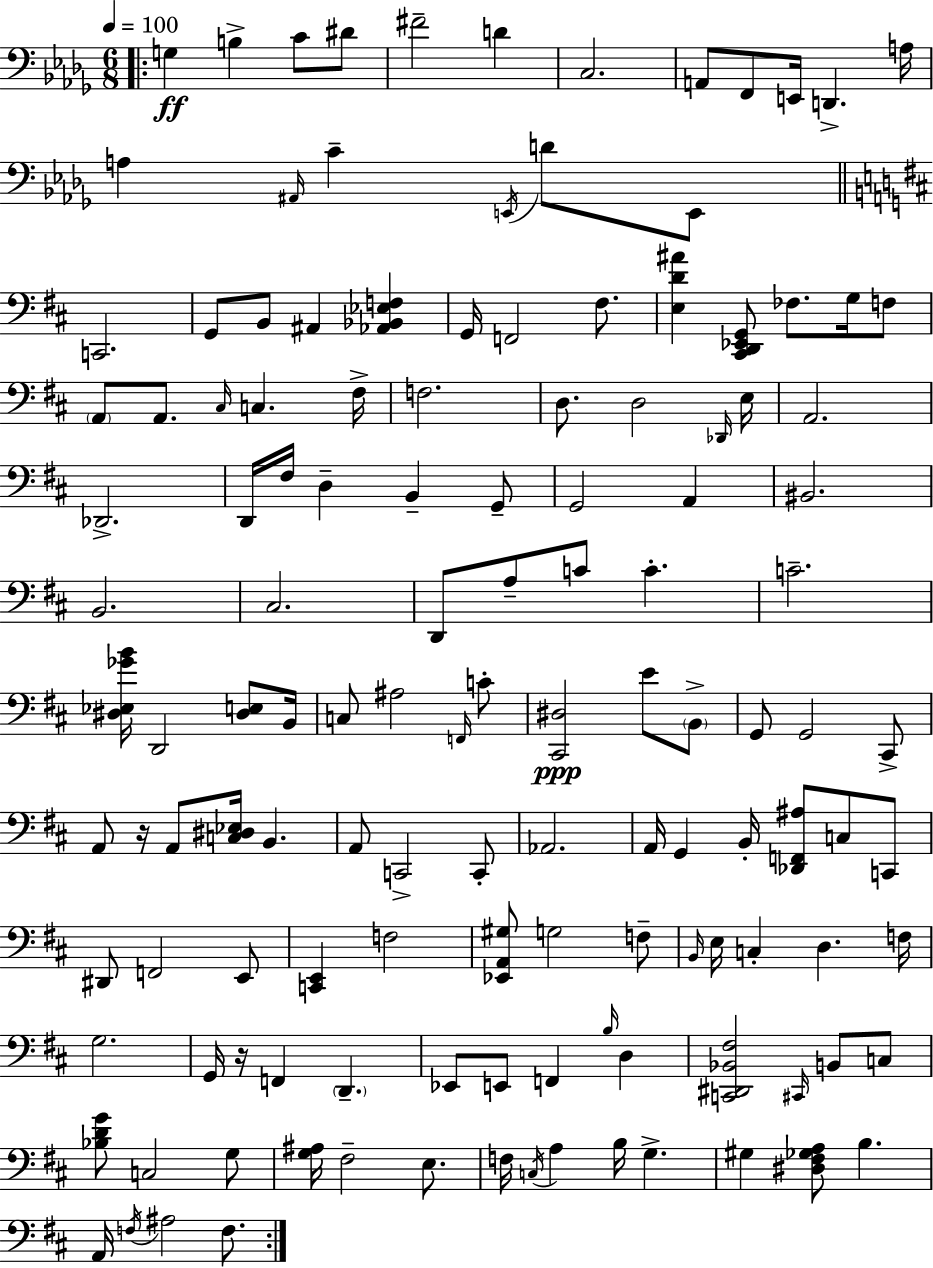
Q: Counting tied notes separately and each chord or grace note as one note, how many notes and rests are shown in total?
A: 132